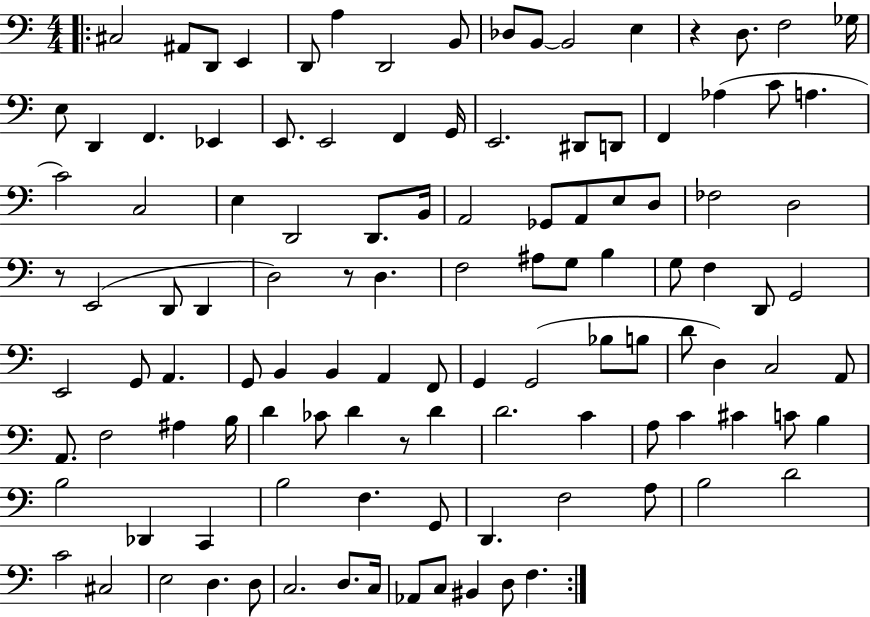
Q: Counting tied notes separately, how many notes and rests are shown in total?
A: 115